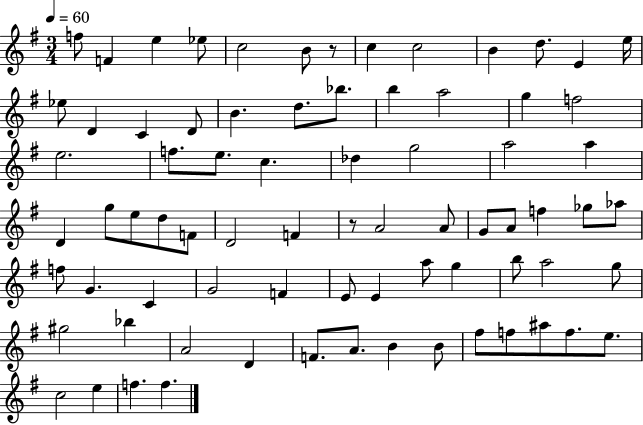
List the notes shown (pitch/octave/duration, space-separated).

F5/e F4/q E5/q Eb5/e C5/h B4/e R/e C5/q C5/h B4/q D5/e. E4/q E5/s Eb5/e D4/q C4/q D4/e B4/q. D5/e. Bb5/e. B5/q A5/h G5/q F5/h E5/h. F5/e. E5/e. C5/q. Db5/q G5/h A5/h A5/q D4/q G5/e E5/e D5/e F4/e D4/h F4/q R/e A4/h A4/e G4/e A4/e F5/q Gb5/e Ab5/e F5/e G4/q. C4/q G4/h F4/q E4/e E4/q A5/e G5/q B5/e A5/h G5/e G#5/h Bb5/q A4/h D4/q F4/e. A4/e. B4/q B4/e F#5/e F5/e A#5/e F5/e. E5/e. C5/h E5/q F5/q. F5/q.